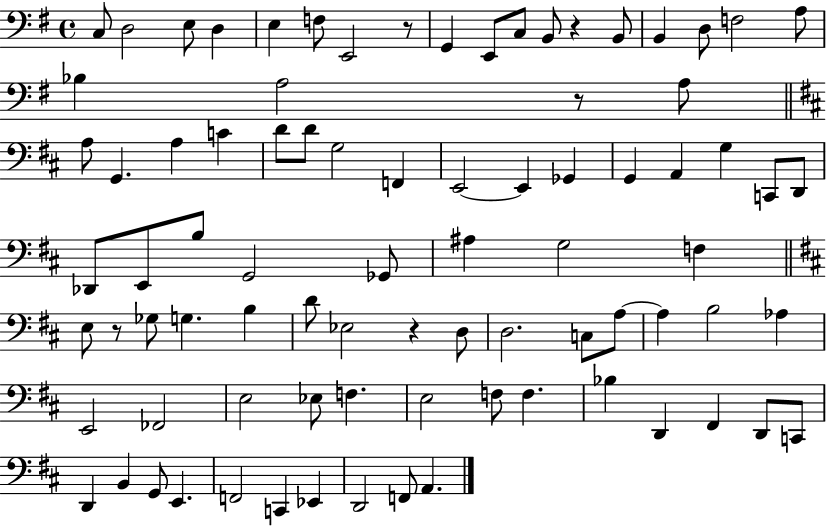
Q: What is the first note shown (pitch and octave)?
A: C3